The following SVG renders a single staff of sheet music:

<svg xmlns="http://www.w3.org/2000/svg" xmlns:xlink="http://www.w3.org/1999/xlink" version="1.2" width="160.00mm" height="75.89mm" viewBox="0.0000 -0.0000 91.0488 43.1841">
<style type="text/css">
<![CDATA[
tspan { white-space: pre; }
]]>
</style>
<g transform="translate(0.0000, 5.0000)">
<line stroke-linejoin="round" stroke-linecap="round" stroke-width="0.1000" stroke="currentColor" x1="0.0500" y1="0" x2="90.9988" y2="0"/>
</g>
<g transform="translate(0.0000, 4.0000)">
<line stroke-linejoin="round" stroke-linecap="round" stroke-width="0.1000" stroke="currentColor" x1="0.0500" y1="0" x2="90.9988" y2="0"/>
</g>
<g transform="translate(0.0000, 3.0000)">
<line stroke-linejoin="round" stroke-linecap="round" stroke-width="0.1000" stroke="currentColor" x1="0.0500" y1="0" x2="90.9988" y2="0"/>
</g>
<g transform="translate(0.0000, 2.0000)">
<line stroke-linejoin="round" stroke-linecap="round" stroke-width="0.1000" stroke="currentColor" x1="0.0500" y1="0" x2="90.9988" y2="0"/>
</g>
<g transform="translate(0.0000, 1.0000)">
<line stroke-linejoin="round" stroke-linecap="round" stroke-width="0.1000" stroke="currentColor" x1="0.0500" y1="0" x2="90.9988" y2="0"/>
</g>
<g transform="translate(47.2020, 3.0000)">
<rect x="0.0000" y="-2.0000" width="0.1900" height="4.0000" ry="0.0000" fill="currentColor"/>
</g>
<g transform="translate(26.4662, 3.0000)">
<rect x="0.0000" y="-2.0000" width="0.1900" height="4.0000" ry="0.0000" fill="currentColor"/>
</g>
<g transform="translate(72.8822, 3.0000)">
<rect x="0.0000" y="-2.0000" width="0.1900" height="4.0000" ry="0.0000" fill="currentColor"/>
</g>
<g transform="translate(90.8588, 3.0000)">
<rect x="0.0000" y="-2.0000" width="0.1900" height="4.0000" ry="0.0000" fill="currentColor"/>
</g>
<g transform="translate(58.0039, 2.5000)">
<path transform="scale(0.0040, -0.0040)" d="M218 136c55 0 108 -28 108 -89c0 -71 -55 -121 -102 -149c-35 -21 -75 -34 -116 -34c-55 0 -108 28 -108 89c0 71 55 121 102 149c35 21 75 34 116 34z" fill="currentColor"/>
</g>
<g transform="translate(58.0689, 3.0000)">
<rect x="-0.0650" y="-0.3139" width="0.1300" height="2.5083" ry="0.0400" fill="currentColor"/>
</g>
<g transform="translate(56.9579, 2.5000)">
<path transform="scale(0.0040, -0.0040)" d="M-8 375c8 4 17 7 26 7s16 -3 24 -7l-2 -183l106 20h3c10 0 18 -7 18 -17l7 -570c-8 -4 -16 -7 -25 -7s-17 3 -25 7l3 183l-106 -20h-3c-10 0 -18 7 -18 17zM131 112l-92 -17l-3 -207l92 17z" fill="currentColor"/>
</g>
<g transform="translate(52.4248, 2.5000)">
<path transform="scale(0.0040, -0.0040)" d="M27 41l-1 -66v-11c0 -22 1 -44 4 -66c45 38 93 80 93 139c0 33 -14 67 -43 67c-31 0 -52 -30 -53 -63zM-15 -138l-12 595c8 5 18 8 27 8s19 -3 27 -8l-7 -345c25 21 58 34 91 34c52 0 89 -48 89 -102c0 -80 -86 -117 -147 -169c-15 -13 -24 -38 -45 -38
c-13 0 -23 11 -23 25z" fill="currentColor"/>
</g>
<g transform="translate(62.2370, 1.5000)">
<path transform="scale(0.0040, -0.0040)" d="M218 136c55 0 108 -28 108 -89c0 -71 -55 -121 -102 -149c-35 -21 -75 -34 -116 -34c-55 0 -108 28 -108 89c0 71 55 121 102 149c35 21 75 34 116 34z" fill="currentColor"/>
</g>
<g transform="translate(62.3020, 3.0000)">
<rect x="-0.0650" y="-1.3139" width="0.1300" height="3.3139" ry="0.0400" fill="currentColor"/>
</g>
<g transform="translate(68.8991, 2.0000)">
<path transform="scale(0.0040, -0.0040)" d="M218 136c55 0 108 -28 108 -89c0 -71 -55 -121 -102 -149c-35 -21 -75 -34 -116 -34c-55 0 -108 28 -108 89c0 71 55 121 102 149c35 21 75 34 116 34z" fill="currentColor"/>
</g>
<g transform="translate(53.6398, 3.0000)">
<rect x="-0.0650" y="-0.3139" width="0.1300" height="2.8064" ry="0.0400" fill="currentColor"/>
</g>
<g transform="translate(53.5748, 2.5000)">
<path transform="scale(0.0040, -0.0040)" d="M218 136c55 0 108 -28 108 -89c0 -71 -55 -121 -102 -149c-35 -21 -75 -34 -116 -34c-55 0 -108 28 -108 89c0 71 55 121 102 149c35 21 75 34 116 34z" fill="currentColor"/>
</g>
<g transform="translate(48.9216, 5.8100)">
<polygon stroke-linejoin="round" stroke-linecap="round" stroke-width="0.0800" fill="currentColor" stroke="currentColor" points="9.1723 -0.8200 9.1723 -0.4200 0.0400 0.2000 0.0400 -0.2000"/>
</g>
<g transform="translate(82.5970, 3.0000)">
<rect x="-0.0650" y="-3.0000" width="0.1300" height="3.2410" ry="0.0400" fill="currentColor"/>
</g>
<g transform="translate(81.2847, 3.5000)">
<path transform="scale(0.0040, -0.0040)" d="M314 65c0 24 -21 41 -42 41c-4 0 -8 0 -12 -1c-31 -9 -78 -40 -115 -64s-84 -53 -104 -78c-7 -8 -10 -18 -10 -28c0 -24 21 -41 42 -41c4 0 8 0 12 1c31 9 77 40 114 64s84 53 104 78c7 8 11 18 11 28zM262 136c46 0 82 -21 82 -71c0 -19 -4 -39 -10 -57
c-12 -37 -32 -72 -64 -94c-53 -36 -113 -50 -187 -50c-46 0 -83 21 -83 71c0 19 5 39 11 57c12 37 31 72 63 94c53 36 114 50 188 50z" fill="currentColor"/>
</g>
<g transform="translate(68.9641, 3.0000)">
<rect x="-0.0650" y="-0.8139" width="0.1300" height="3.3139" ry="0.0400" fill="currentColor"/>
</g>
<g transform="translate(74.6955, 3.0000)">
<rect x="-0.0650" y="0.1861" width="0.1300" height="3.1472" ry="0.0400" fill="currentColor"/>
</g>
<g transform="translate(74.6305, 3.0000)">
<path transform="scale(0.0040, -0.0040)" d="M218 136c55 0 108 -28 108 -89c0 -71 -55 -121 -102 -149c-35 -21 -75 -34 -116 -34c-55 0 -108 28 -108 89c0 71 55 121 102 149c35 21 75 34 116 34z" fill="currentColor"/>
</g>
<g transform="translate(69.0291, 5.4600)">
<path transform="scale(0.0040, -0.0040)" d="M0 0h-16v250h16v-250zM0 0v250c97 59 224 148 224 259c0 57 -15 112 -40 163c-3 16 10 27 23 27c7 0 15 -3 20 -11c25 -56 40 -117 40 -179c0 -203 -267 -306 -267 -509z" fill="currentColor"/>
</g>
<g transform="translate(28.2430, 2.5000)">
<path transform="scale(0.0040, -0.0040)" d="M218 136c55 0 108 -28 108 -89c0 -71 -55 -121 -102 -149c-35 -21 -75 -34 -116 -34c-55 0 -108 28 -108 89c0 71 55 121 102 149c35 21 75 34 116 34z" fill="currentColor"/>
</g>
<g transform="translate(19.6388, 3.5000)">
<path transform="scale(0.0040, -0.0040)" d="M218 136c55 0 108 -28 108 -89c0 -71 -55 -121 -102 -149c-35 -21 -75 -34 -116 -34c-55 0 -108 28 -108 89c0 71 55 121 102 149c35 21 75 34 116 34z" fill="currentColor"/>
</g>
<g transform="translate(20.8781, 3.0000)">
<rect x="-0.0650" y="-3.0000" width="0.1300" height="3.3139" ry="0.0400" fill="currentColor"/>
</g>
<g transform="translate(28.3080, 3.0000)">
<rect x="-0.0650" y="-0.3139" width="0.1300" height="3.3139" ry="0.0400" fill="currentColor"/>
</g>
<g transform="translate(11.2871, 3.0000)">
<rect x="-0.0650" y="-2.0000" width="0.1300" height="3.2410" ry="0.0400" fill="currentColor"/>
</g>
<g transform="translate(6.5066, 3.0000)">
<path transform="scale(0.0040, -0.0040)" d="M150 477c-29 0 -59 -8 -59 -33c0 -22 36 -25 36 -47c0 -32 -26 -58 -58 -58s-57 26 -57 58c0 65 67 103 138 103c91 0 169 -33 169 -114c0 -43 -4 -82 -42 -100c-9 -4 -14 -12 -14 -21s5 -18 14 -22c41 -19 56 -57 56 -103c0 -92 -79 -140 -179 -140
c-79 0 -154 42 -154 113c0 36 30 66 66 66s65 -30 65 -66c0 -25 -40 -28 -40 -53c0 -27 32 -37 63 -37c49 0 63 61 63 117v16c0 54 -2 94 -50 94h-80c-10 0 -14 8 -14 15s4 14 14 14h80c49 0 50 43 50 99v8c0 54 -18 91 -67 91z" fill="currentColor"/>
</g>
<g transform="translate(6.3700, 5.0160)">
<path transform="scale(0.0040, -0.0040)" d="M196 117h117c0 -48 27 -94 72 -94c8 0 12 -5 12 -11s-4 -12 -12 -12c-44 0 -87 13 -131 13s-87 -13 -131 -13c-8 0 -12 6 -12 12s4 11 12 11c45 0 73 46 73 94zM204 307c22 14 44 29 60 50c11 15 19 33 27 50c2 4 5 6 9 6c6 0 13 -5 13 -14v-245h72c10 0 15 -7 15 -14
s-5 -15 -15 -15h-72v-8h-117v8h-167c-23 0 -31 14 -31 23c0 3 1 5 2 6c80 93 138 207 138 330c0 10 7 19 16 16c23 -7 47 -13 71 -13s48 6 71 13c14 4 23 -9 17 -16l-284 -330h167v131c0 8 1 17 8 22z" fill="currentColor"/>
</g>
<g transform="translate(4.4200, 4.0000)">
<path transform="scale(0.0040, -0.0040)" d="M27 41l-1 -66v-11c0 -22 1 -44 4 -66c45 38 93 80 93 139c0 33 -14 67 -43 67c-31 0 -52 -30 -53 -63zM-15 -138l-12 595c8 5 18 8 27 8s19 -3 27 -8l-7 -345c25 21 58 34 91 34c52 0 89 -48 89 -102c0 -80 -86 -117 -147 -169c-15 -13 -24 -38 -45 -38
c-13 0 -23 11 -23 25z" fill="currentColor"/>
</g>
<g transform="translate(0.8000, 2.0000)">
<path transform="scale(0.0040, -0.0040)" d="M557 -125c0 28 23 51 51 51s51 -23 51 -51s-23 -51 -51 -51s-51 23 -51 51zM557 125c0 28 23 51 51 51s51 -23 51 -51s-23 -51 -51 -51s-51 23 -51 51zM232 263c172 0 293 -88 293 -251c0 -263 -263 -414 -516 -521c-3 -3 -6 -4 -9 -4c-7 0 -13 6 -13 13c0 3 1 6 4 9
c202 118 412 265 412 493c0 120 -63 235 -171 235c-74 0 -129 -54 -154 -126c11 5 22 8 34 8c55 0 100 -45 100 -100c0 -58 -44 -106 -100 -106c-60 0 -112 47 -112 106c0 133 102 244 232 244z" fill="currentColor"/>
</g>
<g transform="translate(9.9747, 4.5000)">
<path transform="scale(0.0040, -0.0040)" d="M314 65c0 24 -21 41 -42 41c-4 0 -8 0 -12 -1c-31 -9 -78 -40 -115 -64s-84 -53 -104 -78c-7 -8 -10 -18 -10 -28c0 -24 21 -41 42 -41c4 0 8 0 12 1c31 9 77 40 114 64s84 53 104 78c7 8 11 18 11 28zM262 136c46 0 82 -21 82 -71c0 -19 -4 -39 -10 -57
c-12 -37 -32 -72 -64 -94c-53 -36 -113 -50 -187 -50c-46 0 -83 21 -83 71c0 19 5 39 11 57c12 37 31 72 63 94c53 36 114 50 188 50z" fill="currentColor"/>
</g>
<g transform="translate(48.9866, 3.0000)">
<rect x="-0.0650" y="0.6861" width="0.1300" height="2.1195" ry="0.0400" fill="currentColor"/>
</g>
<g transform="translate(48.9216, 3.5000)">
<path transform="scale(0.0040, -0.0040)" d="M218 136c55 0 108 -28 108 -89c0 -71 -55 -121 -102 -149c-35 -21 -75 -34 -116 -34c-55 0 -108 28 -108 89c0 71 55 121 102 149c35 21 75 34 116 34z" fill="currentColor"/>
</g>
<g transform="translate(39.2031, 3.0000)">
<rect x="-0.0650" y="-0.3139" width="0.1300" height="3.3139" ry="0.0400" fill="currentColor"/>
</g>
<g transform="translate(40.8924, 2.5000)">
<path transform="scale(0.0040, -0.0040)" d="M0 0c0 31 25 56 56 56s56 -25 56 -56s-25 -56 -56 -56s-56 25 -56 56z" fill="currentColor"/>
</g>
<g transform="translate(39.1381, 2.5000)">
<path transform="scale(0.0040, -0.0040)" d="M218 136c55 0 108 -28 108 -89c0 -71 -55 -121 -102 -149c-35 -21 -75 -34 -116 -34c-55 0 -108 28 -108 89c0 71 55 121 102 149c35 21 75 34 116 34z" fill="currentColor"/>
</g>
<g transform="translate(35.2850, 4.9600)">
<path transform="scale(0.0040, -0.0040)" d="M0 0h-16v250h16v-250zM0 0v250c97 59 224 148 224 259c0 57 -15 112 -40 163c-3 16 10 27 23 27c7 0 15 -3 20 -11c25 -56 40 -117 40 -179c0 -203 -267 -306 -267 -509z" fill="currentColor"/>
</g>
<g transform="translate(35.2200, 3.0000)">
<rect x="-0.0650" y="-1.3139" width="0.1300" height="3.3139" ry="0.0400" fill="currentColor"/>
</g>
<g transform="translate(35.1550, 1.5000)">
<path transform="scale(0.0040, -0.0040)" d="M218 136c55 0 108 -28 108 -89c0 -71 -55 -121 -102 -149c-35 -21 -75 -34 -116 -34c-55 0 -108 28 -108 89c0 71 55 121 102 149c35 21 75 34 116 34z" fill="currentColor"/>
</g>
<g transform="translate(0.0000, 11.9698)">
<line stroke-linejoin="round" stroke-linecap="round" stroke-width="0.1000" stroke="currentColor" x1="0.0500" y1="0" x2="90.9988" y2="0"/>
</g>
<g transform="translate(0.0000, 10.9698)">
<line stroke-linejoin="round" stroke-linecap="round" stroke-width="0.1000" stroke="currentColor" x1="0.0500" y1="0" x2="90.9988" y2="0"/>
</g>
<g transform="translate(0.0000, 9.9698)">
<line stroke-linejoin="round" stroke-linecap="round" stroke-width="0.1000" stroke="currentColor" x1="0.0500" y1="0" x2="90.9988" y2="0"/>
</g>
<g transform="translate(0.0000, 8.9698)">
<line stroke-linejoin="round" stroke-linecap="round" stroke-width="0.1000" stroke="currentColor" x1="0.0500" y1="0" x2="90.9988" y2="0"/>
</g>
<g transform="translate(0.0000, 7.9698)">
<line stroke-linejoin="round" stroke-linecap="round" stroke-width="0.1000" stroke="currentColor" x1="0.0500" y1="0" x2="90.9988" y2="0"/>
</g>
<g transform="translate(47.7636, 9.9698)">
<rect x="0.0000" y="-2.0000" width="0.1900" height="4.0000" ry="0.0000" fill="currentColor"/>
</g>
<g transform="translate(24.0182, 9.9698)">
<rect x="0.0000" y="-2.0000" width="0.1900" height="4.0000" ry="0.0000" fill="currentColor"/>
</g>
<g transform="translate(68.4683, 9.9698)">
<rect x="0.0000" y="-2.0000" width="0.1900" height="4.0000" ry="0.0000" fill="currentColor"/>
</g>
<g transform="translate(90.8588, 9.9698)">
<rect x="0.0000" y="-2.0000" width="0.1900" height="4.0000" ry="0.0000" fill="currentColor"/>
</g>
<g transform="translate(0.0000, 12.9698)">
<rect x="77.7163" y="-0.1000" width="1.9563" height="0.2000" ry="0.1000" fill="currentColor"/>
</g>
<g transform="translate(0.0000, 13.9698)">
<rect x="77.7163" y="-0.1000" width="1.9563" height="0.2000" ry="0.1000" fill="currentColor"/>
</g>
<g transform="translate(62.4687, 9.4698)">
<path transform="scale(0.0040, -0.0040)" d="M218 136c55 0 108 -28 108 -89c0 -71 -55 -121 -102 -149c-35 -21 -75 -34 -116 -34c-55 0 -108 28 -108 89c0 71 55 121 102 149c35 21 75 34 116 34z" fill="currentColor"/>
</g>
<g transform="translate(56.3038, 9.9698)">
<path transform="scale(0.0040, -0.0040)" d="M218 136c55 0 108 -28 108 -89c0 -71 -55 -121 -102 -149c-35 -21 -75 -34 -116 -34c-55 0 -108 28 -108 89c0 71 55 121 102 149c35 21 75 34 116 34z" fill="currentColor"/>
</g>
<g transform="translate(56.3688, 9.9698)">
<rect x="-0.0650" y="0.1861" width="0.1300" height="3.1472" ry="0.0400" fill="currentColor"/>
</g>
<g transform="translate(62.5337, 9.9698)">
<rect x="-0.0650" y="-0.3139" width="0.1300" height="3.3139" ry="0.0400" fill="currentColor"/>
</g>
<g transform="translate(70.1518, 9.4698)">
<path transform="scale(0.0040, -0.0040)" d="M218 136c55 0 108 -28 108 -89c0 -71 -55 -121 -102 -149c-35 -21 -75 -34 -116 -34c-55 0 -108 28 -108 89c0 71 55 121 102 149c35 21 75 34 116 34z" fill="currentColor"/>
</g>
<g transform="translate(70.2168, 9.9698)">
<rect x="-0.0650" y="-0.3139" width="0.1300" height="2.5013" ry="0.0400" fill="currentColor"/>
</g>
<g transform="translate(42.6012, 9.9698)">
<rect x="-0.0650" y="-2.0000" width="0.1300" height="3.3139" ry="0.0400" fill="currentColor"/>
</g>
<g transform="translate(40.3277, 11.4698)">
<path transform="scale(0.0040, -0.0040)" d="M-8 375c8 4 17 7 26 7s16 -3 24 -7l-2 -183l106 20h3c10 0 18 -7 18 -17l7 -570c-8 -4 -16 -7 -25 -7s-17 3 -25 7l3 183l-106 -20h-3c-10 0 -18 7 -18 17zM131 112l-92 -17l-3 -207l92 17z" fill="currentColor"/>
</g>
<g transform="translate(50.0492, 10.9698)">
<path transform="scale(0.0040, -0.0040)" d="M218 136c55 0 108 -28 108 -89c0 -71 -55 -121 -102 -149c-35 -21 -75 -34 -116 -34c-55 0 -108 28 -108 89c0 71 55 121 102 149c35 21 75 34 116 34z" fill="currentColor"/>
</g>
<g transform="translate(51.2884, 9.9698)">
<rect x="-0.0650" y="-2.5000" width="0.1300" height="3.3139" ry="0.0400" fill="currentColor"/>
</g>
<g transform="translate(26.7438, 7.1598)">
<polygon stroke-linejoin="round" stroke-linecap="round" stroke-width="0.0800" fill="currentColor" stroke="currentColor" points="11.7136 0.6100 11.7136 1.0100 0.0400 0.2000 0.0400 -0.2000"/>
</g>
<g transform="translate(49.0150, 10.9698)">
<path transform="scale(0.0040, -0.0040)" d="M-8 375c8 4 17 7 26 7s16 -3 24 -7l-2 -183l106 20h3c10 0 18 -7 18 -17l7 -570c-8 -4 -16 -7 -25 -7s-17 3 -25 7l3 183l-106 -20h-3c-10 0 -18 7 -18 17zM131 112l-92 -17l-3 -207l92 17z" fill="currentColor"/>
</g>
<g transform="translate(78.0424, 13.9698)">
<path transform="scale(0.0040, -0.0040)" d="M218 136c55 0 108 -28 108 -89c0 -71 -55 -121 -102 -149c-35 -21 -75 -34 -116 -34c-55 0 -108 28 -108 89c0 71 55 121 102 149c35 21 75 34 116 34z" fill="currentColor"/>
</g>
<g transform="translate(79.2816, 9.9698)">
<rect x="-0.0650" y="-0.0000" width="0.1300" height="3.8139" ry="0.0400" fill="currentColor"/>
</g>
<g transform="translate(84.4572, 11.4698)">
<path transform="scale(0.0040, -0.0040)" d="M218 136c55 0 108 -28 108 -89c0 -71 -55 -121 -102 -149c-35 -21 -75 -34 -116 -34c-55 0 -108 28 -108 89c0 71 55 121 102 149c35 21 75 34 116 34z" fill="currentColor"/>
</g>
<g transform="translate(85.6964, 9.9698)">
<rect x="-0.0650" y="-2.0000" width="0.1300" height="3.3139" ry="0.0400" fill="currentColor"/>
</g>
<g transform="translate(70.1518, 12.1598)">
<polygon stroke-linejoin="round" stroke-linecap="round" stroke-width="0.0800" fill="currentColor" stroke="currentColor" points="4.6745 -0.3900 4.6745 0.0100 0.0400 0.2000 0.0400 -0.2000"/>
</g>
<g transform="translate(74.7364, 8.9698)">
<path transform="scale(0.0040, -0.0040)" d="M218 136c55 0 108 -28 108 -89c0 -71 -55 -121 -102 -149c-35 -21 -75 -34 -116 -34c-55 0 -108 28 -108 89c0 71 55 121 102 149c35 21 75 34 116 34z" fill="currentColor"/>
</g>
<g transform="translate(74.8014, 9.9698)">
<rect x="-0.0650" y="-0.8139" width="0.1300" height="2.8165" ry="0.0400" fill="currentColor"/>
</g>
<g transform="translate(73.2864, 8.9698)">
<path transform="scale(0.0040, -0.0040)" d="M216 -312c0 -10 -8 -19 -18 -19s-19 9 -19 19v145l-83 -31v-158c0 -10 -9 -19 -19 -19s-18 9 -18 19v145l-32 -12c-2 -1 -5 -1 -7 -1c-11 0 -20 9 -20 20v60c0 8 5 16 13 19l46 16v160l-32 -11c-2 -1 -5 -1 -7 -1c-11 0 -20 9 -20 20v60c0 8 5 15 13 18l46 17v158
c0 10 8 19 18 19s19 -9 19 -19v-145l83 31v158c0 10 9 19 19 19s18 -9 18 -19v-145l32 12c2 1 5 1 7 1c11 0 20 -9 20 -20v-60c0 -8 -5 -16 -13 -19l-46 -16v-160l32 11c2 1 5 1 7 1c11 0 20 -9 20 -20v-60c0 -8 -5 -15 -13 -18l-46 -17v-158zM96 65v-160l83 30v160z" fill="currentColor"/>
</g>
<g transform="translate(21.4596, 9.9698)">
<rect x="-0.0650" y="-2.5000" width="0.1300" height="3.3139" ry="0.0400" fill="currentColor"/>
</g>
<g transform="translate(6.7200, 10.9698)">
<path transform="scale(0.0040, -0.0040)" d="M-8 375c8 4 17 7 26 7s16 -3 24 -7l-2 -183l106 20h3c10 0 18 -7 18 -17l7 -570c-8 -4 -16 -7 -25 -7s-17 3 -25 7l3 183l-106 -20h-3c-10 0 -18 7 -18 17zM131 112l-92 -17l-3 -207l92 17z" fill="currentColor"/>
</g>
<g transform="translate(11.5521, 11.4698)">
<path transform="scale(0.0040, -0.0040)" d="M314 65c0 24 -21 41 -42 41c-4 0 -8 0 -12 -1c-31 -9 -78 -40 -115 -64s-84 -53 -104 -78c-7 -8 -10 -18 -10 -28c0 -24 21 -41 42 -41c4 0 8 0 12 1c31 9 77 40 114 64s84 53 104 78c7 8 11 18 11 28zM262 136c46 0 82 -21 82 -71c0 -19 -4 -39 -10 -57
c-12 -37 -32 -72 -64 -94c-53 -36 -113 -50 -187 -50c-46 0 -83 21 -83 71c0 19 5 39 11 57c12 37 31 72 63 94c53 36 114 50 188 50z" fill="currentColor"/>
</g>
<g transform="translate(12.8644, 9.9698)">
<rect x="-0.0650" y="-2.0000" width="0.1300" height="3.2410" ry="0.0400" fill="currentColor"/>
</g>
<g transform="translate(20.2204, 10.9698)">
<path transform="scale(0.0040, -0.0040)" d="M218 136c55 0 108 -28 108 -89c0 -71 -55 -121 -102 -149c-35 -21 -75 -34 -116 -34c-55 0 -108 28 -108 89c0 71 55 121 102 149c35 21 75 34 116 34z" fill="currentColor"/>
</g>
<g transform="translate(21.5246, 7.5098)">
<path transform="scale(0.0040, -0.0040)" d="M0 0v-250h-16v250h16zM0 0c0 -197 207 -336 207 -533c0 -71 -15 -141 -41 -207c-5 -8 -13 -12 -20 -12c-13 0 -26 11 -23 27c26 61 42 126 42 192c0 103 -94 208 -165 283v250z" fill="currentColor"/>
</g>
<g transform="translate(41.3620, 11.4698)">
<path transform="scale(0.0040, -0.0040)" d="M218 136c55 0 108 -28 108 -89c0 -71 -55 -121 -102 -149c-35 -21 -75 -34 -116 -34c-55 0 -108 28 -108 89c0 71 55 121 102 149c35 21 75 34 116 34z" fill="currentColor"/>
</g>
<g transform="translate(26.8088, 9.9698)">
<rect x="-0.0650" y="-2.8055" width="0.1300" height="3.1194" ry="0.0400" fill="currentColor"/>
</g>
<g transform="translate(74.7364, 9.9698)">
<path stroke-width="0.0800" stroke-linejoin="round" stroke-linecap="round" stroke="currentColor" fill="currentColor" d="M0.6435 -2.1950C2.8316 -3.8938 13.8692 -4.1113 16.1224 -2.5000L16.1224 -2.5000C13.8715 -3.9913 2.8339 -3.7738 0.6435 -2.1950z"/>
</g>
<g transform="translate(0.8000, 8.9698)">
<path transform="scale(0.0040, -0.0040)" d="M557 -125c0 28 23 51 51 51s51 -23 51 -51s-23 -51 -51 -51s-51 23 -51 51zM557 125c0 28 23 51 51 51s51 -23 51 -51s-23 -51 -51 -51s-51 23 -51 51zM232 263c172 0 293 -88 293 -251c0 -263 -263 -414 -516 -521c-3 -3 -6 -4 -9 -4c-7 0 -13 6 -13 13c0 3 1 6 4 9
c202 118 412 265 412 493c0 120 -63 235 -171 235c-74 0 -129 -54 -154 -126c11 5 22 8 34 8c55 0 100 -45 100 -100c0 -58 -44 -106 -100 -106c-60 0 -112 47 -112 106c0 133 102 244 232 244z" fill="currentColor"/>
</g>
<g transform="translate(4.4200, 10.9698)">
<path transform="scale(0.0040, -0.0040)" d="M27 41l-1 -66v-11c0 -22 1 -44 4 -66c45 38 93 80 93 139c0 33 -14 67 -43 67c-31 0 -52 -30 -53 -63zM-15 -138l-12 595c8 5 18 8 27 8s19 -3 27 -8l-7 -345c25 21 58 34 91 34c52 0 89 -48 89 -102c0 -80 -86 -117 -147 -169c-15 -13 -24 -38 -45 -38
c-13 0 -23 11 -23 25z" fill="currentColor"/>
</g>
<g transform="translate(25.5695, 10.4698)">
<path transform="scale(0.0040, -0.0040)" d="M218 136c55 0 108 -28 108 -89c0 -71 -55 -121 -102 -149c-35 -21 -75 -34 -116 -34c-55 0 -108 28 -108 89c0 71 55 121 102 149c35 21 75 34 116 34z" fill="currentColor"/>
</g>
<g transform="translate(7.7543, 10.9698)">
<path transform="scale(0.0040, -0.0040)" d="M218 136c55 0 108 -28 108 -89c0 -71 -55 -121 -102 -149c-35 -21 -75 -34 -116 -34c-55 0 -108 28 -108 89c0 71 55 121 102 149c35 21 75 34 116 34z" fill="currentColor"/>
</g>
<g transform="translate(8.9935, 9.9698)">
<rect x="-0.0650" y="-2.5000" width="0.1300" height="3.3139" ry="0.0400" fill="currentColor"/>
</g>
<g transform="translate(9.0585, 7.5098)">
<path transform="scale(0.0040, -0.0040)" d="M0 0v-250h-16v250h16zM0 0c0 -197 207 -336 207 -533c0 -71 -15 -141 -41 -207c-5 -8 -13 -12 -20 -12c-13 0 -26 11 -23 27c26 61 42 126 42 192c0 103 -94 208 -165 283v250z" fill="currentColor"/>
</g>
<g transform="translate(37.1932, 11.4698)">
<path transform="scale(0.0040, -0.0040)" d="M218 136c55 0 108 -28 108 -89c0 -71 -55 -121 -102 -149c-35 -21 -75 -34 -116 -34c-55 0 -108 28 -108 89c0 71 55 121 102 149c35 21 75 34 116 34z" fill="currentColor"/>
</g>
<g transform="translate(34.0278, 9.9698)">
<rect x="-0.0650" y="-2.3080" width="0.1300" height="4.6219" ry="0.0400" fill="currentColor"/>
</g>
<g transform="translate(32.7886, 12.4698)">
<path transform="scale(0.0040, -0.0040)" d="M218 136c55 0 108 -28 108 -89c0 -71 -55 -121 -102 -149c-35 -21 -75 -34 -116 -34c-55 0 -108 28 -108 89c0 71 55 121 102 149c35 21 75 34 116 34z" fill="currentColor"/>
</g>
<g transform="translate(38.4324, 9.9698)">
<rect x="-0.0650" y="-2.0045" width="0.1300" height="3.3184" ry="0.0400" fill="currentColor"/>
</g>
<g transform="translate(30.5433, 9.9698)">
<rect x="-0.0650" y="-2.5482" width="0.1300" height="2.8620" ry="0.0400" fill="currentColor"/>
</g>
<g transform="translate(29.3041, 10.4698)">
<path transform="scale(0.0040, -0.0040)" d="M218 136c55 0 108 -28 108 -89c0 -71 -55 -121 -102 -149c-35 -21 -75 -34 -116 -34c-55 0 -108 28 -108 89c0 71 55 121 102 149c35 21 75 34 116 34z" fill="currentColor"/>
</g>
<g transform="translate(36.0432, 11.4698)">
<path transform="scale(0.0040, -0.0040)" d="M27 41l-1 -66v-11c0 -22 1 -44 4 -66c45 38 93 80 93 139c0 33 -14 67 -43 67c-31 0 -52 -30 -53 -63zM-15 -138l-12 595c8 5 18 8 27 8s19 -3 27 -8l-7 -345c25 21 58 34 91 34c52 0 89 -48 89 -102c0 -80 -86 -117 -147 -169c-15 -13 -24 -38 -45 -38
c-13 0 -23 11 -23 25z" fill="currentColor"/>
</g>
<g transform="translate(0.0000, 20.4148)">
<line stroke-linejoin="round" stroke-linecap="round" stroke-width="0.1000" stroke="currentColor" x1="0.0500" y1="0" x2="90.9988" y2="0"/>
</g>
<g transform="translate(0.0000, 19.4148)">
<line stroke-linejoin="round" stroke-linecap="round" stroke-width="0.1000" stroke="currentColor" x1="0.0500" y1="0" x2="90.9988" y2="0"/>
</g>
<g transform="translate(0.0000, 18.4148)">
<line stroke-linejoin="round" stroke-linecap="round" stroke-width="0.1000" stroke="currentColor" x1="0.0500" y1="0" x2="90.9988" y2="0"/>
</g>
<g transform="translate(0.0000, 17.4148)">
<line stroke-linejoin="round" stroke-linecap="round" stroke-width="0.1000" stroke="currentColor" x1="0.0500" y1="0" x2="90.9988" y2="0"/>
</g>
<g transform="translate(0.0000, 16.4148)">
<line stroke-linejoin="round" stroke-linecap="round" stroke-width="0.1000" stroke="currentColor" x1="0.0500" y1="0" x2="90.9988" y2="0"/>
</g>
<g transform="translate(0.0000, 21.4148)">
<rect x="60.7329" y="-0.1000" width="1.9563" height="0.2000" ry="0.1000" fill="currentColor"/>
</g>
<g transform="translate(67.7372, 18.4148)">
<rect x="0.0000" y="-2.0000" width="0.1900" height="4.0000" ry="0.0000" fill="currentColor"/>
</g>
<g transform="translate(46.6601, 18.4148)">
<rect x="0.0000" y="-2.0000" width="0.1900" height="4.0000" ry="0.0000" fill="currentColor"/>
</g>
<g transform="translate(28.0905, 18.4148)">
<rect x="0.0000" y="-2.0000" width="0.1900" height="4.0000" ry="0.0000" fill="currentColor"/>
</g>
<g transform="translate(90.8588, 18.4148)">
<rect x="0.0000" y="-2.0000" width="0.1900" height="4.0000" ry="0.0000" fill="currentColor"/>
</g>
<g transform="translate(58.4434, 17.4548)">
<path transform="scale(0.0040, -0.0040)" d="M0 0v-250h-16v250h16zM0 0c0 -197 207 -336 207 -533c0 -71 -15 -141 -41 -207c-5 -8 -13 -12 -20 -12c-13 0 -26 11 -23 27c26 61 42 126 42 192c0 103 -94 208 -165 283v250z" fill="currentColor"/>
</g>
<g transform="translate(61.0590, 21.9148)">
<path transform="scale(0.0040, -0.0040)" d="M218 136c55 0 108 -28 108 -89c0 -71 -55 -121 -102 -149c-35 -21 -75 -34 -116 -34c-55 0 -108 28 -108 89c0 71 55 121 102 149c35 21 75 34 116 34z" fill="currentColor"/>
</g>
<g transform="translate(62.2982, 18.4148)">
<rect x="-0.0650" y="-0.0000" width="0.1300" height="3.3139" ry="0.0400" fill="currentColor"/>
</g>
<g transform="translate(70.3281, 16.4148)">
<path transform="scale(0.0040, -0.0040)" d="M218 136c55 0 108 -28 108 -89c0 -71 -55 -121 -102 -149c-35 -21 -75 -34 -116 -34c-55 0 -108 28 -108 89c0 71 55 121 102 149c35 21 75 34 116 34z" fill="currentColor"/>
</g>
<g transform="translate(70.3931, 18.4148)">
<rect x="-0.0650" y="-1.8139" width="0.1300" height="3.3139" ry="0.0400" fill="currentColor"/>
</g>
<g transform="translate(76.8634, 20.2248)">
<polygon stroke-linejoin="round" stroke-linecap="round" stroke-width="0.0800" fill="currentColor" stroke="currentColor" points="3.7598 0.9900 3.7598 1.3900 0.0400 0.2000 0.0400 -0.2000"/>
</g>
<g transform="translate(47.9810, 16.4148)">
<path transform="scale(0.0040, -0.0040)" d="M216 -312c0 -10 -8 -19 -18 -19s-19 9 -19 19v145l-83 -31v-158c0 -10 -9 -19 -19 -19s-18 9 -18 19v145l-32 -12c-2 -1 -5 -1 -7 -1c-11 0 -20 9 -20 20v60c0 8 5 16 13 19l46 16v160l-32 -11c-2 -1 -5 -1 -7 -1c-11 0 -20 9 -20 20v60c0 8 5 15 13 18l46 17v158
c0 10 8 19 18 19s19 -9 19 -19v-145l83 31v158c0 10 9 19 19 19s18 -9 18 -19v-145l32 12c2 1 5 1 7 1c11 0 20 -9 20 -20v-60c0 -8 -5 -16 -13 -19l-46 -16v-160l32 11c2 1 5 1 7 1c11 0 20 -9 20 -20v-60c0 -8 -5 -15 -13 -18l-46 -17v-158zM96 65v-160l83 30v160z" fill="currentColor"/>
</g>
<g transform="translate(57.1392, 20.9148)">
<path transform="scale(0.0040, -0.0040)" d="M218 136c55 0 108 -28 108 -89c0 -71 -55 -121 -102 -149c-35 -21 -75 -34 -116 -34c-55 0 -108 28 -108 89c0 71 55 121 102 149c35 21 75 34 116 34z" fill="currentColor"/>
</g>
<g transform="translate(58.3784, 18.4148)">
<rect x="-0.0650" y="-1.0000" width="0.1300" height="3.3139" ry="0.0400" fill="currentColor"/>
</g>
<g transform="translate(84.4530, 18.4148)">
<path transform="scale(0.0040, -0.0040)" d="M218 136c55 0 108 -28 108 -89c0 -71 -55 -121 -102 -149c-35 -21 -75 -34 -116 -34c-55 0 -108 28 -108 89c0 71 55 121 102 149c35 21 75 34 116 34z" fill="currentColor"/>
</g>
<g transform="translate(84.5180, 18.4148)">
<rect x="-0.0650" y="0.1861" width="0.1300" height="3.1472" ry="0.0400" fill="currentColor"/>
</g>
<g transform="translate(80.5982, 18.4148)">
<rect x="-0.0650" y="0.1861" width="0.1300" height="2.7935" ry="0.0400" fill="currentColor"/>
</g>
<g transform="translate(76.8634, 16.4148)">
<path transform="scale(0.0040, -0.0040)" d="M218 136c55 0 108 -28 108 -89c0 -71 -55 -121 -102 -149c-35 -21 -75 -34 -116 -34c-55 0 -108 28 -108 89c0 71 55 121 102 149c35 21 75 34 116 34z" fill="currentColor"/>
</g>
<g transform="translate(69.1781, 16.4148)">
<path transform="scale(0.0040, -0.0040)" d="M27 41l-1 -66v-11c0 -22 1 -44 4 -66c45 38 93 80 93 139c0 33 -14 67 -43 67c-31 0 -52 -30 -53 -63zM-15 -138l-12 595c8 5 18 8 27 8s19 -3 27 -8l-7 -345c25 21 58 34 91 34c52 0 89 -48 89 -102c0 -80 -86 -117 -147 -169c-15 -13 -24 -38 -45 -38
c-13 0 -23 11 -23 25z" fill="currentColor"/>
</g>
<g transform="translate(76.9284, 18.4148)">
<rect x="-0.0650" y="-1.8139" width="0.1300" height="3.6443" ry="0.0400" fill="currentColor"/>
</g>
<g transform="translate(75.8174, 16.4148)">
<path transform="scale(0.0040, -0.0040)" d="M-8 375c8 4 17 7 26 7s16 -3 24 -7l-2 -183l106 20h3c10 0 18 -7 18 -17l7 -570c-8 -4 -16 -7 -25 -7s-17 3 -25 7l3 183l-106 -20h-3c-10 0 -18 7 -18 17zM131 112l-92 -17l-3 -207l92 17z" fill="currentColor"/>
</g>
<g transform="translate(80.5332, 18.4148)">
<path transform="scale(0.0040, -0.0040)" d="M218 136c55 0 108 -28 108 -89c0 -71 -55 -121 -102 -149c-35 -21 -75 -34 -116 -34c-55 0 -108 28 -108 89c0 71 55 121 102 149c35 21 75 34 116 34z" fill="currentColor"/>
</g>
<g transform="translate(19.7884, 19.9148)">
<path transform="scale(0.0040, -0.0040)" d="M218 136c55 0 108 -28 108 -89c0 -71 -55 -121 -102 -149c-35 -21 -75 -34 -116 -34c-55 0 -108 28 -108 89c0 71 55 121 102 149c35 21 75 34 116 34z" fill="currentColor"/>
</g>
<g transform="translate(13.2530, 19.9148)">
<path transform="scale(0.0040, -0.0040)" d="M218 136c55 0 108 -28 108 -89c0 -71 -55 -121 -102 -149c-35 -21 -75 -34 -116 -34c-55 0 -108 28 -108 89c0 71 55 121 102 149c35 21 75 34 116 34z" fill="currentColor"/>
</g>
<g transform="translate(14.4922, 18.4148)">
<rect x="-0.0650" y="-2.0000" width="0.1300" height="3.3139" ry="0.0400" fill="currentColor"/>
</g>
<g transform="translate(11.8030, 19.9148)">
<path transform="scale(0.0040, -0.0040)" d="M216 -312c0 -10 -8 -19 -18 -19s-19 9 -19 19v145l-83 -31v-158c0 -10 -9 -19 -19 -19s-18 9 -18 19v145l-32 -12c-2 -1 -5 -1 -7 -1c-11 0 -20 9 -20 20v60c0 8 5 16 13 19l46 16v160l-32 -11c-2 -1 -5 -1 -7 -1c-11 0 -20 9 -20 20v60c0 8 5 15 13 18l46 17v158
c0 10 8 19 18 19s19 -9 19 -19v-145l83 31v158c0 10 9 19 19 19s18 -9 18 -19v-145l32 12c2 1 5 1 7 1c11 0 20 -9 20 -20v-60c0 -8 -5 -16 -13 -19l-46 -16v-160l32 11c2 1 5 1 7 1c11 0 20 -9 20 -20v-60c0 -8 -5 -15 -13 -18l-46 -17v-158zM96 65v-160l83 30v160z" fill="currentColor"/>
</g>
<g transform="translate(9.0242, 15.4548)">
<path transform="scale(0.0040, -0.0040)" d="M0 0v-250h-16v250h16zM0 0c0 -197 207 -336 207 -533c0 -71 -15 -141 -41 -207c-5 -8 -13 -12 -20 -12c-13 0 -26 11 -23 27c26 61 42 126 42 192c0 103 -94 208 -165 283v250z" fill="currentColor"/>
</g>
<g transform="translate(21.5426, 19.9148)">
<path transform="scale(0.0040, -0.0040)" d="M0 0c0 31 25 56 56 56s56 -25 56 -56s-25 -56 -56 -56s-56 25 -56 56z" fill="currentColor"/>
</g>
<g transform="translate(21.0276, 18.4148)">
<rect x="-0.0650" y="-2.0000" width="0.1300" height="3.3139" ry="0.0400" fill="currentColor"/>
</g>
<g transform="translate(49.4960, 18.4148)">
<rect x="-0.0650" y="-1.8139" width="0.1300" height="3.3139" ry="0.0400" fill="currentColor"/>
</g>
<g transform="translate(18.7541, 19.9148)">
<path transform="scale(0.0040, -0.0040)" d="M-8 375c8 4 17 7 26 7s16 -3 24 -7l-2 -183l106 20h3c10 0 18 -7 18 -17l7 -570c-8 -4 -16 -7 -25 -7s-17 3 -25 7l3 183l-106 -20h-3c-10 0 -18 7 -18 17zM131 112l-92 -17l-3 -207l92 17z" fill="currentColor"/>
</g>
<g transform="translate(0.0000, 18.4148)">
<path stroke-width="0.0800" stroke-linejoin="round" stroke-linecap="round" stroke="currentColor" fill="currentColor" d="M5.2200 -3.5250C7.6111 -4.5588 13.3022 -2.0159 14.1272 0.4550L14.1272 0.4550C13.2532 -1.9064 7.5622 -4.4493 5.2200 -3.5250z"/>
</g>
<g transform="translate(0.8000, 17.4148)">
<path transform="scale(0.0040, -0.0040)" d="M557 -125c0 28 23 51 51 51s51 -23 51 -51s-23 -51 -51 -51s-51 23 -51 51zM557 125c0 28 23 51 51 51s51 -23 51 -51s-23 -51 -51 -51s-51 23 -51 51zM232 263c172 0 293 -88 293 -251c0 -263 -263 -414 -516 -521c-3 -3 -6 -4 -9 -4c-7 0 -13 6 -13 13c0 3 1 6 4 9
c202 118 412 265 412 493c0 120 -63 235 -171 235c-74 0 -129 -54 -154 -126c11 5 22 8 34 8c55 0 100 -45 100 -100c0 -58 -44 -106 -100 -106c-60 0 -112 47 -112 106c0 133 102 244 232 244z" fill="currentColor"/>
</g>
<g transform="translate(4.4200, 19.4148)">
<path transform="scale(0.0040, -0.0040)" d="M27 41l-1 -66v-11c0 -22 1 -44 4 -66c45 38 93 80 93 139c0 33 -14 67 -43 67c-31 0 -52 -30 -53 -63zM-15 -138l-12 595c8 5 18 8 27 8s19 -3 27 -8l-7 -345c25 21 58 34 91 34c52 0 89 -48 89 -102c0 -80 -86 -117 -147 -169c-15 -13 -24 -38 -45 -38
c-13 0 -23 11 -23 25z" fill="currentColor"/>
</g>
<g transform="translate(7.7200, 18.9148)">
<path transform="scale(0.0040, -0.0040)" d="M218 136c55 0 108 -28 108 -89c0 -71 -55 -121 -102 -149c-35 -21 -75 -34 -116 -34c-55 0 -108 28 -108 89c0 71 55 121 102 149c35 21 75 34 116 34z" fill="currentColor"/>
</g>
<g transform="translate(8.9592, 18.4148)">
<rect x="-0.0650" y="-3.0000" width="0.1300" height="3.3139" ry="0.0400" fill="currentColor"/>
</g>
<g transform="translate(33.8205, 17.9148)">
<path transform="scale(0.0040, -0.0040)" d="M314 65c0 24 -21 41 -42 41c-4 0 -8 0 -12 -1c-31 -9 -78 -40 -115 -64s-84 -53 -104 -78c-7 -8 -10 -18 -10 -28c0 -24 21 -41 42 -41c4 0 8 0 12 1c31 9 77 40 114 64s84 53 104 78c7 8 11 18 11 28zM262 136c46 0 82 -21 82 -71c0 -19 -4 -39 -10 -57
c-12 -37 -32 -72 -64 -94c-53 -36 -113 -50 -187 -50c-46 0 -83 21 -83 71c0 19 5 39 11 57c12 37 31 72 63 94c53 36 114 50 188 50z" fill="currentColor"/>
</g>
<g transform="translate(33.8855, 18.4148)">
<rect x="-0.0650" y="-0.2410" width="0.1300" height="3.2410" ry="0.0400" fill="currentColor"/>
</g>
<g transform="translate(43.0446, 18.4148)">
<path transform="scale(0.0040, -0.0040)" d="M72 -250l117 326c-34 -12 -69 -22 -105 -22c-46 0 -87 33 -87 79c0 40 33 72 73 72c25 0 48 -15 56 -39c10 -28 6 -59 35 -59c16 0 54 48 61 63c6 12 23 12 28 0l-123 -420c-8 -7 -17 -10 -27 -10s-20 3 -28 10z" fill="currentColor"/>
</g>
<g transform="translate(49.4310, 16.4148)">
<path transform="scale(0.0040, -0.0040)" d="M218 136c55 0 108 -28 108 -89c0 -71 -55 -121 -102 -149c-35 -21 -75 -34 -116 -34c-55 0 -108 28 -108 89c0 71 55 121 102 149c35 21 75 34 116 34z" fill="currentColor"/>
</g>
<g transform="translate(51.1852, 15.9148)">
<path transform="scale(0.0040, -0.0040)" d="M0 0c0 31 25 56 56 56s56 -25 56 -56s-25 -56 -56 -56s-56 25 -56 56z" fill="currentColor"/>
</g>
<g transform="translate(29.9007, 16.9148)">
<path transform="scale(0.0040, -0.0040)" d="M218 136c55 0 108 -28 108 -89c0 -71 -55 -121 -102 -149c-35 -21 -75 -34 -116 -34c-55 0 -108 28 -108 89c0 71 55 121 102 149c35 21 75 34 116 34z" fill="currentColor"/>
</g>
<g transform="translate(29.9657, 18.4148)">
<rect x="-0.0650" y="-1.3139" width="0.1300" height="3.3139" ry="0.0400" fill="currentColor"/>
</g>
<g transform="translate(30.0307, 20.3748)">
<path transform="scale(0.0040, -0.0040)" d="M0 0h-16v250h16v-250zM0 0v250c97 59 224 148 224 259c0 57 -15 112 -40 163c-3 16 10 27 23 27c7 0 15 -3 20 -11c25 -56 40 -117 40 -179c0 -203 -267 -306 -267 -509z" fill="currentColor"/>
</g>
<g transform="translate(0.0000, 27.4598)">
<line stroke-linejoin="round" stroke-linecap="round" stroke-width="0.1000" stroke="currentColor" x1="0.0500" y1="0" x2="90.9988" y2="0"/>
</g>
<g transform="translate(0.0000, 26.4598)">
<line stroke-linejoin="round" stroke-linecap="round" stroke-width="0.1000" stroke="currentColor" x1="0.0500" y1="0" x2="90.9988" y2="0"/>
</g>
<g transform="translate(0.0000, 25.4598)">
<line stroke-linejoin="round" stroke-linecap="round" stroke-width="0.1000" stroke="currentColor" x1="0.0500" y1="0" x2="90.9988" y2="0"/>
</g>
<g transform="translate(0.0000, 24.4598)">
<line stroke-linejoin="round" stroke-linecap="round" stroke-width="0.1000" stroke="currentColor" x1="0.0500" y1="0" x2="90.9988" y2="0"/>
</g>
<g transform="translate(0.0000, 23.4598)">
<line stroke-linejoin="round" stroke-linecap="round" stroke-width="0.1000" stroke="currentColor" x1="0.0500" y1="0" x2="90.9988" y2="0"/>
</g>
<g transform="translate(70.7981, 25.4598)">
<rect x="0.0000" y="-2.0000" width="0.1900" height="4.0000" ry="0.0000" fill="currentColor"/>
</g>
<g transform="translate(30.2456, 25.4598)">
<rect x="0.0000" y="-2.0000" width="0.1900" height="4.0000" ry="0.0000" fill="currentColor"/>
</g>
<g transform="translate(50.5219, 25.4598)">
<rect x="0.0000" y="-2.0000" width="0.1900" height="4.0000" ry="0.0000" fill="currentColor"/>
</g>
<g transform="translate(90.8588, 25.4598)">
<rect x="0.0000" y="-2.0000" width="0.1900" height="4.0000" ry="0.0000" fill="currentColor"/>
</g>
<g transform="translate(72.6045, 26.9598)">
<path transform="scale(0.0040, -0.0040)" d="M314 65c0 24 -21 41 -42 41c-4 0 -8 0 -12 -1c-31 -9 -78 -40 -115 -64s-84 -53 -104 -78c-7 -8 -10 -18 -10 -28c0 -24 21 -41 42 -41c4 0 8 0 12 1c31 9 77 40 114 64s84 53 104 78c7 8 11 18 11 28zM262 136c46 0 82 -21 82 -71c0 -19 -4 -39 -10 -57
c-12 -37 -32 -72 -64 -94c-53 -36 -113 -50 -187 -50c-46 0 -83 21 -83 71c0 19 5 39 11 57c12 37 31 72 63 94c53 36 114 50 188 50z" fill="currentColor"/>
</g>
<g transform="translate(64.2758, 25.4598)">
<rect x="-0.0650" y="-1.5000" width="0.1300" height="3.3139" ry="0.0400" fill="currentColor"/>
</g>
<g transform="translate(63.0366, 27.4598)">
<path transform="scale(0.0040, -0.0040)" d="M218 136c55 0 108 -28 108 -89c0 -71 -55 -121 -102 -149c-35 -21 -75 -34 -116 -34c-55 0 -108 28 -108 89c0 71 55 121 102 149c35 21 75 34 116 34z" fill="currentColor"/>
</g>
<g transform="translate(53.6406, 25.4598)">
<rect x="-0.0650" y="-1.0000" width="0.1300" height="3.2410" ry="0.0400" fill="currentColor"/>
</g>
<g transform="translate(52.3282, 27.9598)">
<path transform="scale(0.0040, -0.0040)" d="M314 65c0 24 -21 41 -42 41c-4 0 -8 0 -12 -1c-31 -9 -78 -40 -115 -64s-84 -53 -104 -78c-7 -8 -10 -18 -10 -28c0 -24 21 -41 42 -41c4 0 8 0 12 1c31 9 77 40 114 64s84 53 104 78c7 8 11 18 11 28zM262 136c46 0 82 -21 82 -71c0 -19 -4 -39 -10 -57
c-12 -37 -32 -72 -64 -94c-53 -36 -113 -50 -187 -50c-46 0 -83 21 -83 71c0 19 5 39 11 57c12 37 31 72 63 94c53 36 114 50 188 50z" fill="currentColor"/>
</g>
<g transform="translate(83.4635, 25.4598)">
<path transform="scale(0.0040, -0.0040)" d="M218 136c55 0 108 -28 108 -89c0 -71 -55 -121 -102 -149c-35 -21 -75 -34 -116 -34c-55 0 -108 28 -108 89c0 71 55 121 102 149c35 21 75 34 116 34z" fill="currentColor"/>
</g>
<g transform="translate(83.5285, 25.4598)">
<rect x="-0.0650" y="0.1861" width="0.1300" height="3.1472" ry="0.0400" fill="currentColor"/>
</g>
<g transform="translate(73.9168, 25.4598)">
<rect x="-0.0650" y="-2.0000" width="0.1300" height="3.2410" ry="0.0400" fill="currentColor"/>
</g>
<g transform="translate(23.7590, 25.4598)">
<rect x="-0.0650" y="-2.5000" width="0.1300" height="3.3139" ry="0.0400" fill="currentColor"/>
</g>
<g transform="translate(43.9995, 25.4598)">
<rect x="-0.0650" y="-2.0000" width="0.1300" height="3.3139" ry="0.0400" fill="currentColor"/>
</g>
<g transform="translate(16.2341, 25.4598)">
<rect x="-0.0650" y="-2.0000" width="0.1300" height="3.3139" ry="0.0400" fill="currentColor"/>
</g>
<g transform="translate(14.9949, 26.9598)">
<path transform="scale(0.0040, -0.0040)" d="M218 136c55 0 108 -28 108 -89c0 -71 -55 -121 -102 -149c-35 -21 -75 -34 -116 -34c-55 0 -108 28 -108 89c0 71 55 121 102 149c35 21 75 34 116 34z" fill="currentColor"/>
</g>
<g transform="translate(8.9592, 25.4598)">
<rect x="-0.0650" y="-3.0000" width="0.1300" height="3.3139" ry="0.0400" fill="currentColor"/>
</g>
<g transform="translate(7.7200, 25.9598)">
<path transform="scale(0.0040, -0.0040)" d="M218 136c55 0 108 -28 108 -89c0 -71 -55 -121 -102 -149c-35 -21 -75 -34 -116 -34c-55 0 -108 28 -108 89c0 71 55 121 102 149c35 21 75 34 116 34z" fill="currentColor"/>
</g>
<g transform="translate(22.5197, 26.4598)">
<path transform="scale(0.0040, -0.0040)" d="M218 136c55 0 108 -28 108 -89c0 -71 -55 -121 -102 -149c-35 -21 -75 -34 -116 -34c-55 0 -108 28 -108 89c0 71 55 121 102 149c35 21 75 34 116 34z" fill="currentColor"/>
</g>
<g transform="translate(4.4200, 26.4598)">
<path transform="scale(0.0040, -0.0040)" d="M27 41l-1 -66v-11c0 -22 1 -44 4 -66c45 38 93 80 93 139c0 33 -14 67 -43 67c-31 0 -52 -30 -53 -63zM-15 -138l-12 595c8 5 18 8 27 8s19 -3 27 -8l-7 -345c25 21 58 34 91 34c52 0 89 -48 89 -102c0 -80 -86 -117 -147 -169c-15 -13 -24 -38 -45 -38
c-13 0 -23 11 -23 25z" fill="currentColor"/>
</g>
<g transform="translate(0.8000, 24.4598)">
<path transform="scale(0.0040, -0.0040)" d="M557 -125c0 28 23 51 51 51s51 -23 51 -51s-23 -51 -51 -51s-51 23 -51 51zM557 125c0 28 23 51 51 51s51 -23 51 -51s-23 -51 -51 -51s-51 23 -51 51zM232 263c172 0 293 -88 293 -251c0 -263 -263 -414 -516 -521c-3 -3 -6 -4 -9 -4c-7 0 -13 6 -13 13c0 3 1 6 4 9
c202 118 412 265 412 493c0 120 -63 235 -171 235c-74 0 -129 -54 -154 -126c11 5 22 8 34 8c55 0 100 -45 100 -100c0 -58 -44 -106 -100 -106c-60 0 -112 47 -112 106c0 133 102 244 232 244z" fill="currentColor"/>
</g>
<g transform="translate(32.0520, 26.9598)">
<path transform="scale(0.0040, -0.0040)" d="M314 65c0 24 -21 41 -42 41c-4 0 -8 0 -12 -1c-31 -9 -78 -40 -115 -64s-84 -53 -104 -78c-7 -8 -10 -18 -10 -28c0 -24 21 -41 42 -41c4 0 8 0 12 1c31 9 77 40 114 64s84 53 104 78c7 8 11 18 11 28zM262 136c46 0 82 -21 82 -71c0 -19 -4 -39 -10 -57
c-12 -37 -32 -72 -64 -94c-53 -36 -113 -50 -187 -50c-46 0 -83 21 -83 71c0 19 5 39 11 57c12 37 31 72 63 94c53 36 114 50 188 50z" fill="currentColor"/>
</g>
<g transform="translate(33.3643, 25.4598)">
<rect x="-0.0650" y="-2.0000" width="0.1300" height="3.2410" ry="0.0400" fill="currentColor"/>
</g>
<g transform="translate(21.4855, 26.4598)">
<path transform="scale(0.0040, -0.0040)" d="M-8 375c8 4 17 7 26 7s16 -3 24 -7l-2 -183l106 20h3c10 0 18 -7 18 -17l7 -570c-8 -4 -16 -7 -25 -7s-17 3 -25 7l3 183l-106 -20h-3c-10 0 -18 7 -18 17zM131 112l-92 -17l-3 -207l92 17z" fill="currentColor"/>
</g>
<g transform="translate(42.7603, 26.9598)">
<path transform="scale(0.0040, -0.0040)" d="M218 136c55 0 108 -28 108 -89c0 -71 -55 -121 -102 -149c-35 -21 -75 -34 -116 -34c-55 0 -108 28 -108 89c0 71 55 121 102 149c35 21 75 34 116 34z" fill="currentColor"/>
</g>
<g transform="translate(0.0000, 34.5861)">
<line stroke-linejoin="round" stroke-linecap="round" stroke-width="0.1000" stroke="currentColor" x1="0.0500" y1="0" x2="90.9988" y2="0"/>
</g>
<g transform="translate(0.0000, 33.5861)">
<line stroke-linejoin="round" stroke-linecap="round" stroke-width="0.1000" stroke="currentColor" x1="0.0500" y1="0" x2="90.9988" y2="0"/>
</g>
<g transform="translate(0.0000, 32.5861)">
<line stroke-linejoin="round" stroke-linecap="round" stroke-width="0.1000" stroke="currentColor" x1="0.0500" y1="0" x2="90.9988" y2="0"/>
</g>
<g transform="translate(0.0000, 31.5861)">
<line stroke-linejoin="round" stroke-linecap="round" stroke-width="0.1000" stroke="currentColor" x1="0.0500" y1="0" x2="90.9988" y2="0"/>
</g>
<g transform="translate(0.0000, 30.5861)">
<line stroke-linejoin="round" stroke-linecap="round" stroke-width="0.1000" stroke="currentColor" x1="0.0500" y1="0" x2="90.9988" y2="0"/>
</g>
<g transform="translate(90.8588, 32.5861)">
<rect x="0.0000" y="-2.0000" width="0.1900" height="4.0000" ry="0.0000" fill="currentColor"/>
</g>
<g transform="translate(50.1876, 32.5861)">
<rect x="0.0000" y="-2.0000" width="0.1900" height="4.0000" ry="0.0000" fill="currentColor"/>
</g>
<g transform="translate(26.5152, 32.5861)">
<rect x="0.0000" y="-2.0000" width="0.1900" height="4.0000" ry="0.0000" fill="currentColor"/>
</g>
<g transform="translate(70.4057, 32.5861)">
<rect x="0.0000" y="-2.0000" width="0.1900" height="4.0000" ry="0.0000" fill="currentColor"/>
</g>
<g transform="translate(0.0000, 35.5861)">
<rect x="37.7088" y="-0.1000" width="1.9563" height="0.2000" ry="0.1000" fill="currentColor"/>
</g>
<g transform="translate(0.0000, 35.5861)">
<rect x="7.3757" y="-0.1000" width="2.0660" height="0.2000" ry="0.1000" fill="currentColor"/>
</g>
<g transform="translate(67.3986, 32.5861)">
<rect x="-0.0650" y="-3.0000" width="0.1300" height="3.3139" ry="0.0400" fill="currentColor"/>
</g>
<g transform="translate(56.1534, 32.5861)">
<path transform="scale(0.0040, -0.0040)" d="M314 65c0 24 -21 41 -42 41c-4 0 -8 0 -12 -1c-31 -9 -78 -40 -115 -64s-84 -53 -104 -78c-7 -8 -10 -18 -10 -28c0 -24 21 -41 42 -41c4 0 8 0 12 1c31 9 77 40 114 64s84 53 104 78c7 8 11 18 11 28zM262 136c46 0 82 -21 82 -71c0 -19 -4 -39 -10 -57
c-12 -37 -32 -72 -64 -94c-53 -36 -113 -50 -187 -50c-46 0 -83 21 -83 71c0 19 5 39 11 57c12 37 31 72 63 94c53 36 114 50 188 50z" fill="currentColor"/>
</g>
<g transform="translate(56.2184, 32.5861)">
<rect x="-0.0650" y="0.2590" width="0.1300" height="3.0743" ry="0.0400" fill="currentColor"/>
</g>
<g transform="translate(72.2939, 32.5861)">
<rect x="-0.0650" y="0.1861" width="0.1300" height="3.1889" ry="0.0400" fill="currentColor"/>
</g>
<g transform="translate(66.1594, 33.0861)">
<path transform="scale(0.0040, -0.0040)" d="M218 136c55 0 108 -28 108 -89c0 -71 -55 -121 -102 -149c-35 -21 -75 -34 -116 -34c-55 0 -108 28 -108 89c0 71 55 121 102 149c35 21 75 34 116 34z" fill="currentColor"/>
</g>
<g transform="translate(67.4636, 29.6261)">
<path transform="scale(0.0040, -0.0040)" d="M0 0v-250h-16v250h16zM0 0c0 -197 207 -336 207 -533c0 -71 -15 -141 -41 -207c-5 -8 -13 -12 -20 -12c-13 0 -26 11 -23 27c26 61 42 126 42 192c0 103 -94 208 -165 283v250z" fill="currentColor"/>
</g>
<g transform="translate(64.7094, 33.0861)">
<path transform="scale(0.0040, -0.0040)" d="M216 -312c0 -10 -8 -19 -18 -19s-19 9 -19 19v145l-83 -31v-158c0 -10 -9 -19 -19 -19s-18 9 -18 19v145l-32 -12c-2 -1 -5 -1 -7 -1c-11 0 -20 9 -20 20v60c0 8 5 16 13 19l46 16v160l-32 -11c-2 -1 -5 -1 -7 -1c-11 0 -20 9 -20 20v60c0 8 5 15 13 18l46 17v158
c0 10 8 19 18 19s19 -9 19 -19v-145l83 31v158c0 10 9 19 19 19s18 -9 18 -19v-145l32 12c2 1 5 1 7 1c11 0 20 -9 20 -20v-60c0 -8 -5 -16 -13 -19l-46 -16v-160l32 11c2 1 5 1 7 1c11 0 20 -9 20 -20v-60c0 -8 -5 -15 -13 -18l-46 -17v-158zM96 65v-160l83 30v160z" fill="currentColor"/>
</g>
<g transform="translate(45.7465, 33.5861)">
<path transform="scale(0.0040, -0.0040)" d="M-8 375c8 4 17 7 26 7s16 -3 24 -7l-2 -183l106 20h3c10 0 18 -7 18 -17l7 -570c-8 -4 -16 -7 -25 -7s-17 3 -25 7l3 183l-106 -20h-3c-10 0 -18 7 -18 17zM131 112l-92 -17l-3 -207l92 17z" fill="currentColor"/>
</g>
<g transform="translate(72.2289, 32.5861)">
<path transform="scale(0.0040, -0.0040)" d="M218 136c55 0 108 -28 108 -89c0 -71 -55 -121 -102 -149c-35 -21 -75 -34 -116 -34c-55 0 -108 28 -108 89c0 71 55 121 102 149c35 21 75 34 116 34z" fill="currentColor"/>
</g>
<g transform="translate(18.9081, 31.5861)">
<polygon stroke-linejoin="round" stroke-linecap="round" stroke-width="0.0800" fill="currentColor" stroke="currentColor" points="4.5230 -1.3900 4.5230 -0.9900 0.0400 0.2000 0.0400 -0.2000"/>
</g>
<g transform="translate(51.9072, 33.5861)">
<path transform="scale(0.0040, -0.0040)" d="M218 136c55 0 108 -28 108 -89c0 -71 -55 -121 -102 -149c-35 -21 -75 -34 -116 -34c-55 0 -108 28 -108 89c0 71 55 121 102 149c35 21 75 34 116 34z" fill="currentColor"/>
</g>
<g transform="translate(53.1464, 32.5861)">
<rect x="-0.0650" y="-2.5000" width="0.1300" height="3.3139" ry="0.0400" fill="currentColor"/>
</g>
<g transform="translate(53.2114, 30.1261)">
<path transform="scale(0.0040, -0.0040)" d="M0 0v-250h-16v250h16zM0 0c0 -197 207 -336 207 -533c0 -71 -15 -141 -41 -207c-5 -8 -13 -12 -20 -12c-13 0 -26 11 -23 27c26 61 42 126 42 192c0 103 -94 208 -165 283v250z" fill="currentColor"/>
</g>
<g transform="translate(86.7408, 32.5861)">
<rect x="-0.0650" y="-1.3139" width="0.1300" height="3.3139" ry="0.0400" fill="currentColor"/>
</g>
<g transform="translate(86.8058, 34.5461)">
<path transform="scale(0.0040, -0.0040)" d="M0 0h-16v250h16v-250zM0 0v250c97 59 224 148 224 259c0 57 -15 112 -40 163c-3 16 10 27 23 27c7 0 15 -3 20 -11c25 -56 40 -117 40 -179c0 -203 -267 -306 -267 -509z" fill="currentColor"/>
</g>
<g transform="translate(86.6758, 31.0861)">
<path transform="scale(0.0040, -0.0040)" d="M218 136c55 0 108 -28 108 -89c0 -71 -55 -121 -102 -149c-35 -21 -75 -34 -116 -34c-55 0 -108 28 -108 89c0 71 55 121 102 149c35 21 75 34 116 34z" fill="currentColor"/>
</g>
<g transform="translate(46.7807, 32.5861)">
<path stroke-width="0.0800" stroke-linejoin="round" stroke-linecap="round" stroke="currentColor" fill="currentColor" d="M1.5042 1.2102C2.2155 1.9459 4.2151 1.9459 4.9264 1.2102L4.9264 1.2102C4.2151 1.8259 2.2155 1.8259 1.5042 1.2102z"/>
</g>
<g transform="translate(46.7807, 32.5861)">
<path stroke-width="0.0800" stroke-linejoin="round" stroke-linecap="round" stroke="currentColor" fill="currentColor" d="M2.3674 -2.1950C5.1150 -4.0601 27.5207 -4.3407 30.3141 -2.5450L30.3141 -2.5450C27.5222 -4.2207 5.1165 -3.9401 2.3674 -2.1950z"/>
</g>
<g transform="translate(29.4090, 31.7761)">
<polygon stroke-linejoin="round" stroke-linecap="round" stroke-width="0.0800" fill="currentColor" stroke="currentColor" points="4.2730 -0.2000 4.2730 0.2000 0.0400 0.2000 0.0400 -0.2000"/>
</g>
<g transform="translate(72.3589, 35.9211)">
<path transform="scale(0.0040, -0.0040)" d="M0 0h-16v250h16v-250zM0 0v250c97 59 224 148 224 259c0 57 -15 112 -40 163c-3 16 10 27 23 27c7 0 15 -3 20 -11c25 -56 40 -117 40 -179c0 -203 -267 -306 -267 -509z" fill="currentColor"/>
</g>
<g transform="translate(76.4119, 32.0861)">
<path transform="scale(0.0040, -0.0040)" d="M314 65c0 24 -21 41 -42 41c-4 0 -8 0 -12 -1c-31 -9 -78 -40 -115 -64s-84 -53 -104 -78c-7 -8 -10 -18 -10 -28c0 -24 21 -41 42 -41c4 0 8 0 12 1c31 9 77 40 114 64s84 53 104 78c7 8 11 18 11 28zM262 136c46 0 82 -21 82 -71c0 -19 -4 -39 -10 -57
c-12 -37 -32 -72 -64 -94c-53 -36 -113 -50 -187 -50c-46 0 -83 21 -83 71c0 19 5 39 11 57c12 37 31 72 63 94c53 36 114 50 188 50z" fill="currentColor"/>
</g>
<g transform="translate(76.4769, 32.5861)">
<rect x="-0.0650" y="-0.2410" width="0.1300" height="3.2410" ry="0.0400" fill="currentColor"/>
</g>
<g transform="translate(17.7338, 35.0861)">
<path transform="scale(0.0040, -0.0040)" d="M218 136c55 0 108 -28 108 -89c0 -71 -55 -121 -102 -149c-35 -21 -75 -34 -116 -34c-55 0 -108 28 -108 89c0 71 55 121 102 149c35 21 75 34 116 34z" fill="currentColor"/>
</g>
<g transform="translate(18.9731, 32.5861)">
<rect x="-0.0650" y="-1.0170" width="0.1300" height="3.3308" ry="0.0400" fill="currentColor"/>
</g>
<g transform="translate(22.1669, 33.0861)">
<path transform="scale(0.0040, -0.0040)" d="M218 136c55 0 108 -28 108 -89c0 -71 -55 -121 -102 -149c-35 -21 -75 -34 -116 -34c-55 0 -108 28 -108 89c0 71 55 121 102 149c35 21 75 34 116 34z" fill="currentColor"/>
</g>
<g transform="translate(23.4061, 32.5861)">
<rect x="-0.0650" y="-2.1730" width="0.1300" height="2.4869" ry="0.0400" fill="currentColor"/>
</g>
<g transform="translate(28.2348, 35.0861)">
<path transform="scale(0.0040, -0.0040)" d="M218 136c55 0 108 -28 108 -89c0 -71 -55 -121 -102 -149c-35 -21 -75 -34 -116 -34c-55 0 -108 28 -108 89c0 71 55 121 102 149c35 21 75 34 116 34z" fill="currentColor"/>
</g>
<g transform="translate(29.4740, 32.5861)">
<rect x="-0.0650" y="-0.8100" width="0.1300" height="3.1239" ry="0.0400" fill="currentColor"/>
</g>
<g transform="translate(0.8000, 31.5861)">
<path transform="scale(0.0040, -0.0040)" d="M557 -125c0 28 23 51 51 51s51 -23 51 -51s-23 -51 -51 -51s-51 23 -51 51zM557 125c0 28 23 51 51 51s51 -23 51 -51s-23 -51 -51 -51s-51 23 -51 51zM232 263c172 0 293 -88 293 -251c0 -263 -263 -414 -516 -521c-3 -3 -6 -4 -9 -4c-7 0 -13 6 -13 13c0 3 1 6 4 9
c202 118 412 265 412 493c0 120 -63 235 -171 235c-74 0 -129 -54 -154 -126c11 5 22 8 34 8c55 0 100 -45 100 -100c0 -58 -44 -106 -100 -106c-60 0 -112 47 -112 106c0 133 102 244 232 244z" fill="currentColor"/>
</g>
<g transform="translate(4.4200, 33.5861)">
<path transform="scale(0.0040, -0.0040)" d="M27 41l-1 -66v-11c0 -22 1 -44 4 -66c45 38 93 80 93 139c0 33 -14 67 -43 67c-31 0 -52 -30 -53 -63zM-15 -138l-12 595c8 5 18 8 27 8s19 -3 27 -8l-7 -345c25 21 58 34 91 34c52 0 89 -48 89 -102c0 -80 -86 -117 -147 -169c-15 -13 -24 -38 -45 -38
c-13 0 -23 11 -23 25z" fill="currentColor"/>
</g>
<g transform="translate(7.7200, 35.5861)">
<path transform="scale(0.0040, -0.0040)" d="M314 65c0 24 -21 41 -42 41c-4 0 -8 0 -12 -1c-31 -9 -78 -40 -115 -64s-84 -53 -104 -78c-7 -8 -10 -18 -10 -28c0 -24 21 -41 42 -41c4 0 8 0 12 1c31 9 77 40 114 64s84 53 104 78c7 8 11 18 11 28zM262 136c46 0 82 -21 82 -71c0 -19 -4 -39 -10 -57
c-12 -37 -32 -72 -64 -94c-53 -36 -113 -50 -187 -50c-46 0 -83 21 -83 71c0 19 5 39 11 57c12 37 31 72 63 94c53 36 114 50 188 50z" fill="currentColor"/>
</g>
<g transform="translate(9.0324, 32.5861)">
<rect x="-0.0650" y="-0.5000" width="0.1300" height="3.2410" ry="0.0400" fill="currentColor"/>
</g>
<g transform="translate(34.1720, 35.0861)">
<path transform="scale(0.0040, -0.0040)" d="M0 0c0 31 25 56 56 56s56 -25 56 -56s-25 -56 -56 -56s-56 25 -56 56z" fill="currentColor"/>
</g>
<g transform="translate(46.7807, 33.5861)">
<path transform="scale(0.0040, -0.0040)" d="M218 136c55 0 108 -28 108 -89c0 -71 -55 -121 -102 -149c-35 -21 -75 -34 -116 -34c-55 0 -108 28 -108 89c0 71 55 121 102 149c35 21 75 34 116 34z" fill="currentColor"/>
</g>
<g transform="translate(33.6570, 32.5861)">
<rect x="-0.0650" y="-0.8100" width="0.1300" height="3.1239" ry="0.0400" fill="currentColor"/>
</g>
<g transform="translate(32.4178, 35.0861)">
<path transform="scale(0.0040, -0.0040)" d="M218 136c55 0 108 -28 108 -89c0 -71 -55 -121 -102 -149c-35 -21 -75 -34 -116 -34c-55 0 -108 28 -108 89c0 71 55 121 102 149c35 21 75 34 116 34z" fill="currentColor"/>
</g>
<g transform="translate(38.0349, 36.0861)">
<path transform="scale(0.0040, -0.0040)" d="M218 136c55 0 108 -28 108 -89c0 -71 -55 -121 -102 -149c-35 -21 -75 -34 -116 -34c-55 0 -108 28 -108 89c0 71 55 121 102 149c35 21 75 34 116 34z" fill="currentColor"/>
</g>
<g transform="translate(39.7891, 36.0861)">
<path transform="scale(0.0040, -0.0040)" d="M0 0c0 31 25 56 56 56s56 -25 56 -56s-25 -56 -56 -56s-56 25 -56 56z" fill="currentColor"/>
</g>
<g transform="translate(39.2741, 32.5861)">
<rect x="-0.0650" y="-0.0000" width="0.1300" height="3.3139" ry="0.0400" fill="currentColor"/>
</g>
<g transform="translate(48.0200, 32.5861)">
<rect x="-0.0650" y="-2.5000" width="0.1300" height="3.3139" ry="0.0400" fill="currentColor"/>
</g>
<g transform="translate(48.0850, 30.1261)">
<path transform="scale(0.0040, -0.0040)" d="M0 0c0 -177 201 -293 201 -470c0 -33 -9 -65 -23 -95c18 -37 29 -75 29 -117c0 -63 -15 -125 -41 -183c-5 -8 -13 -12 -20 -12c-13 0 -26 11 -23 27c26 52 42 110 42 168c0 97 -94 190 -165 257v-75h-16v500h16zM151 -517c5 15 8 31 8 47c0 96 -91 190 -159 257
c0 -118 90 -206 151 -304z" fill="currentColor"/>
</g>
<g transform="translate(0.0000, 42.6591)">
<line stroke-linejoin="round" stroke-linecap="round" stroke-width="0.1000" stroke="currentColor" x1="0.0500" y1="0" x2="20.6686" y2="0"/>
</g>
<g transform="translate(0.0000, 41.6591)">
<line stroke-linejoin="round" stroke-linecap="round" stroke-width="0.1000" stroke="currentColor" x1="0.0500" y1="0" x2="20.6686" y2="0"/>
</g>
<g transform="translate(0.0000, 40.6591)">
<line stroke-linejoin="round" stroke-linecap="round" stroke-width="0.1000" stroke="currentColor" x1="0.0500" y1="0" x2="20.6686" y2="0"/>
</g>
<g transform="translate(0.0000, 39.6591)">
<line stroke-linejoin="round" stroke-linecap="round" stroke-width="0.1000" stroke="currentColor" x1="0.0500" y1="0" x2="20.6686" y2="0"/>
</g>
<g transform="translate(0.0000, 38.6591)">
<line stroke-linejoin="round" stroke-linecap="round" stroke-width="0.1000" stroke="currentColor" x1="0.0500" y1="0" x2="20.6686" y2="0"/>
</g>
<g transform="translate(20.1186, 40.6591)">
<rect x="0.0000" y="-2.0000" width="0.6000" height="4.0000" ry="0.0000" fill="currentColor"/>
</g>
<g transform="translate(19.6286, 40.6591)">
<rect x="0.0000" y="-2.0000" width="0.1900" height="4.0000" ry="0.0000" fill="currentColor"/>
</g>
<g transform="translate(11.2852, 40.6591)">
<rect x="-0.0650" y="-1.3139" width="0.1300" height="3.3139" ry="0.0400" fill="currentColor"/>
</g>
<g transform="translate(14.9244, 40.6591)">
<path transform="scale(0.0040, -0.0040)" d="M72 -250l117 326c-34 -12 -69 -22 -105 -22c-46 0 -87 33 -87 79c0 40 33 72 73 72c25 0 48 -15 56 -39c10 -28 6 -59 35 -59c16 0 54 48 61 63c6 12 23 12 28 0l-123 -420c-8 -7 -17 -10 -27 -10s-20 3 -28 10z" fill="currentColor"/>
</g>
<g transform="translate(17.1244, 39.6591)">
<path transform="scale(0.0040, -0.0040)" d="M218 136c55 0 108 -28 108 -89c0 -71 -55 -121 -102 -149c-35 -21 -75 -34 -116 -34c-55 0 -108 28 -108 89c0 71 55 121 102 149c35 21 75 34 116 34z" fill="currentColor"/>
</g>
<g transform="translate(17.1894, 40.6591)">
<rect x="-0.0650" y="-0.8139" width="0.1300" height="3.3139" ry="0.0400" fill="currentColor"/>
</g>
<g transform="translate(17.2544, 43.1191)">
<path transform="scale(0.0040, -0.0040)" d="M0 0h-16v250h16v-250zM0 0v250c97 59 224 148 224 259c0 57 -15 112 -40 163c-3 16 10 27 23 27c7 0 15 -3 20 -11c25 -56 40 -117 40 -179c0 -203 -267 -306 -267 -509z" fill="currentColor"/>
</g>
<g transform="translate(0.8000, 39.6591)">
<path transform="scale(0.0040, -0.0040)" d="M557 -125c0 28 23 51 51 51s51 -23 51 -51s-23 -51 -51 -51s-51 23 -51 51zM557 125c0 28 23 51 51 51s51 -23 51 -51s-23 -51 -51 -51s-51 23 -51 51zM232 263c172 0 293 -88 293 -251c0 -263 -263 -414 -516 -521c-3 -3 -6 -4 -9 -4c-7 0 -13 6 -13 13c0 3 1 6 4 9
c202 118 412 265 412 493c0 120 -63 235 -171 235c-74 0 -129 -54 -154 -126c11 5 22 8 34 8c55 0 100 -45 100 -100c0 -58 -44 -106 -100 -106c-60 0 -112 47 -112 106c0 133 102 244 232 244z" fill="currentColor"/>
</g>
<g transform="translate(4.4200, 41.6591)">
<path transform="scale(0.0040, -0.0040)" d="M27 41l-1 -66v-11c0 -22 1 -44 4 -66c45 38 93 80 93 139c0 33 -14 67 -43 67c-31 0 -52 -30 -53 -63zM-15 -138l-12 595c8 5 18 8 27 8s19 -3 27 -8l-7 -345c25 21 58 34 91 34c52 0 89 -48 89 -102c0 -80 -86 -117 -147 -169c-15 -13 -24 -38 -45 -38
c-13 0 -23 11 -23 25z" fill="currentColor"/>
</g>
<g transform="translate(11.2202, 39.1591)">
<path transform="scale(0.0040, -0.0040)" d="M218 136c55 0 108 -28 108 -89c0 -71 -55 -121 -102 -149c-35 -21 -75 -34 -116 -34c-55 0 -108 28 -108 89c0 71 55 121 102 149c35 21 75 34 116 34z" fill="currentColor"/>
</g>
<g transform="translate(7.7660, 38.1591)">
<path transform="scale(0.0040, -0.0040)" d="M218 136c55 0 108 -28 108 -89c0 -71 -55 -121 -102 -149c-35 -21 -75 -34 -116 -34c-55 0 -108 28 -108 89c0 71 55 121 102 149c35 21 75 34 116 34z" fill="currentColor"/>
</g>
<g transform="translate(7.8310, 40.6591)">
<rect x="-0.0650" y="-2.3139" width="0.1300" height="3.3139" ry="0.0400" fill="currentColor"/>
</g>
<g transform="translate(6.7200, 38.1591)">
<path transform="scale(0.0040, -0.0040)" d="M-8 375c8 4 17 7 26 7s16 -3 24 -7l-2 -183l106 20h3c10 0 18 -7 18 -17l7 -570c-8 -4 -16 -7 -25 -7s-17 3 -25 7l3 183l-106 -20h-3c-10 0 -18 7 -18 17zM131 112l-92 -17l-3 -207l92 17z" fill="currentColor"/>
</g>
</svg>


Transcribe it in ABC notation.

X:1
T:
M:3/4
L:1/8
K:F clef=bass
A,,4 C,2 | E,2 G, E,3 | C, _E, =E, G,2 F, | D,2 C,4 |
=B,, A,,4 =B,, | C, C, F,, _A,, =A,,2 | =B,,2 D,2 E,2 | E, (^F, C,,2 A,,2 |
C, ^A,,2) =A,,3 | G, E,4 z | ^A,3 F,, D,,2 | _A,2 =A, D, D,2 |
C,2 A,,2 =B,,2 | A,,4 A,,2 | F,,4 G,,2 | A,,4 D,2 |
E,,4 F,, C, | F,, F,,3/2 D,,3 (=B,,/2- | =B,, D,4 ^C, | D, E,4) G, |
=B,2 G,2 z F, |]